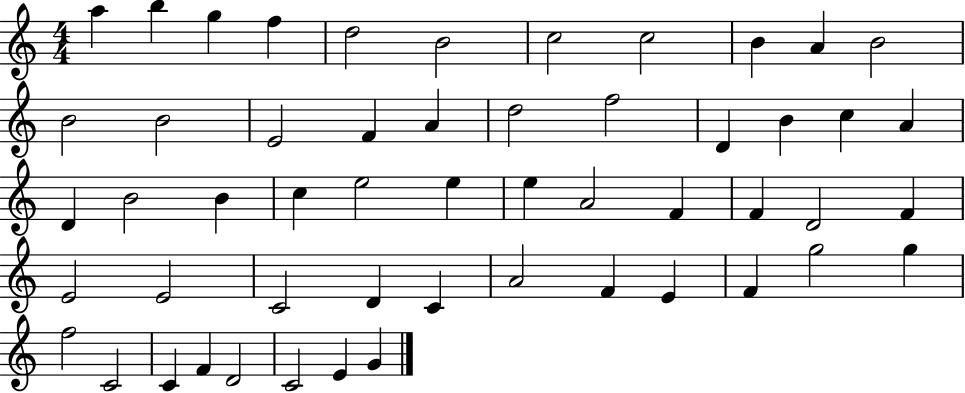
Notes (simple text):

A5/q B5/q G5/q F5/q D5/h B4/h C5/h C5/h B4/q A4/q B4/h B4/h B4/h E4/h F4/q A4/q D5/h F5/h D4/q B4/q C5/q A4/q D4/q B4/h B4/q C5/q E5/h E5/q E5/q A4/h F4/q F4/q D4/h F4/q E4/h E4/h C4/h D4/q C4/q A4/h F4/q E4/q F4/q G5/h G5/q F5/h C4/h C4/q F4/q D4/h C4/h E4/q G4/q